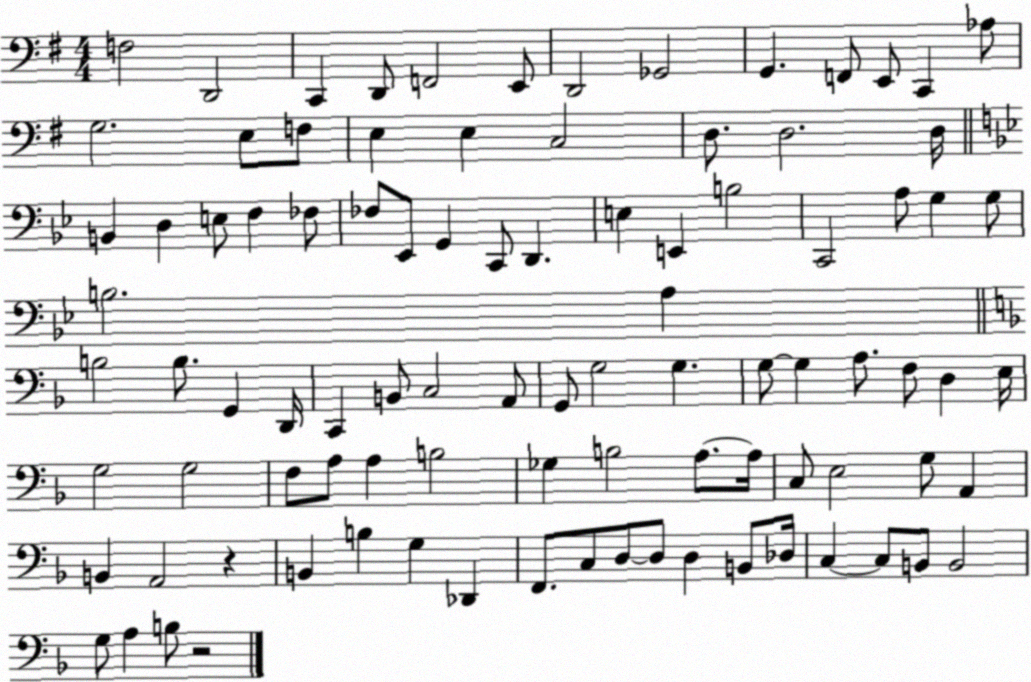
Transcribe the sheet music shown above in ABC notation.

X:1
T:
M:4/4
L:1/8
K:G clef=bass
=F,4 D,,4 | C,,2 D,, =F,,4 E,, | D,,4 _G,,4 | G,,3 =F,, E,, C,,2 _A, |
G,6 E, =F, | E,2 E,2 C,4 | D,3/2 D,6 D,/2 ||
K:Bb clef=bass
=B,,2 D,2 =E, F,2 _F, | _F, E,, G,,2 C,, D,,3 | =E,2 =E,,2 =B,4 | C,,4 A, G,2 G, |
=B,6 A,2 ||
K:Dm clef=bass
=B,4 =B,3/2 G,,2 D,,/2 | C,,2 =B,, C,4 A,, | G,, G,4 G,3 | G,- G,2 A,3/2 F, D,2 E,/2 |
G,4 G,4 | F, A, A,2 =B,4 | _G,2 =B,4 A,3/2- A,/2 | C, E,4 G, A,,2 |
=B,,2 A,,4 z2 | =B,,2 =B,2 G,2 _D,,2 | F,,3/2 C, D,- D, D,2 =B,, _D,/2 | C,2- C, =B,, =B,,4 |
G, A,2 =B, z4 |]